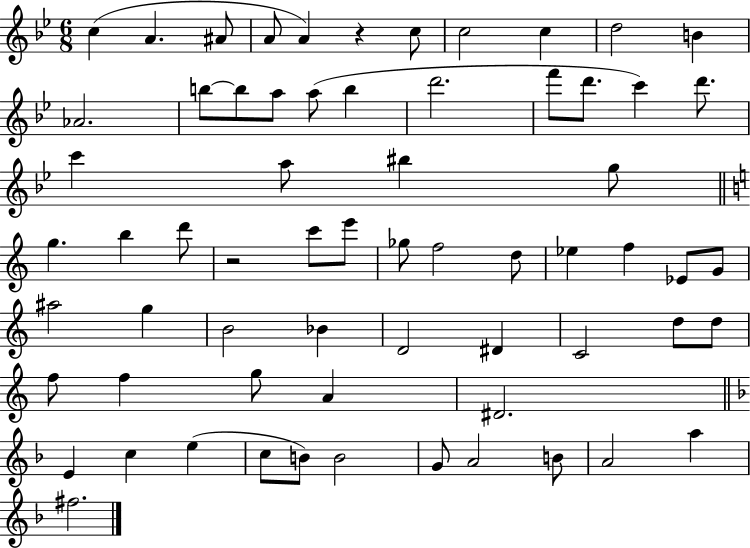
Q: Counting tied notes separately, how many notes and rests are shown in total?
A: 65